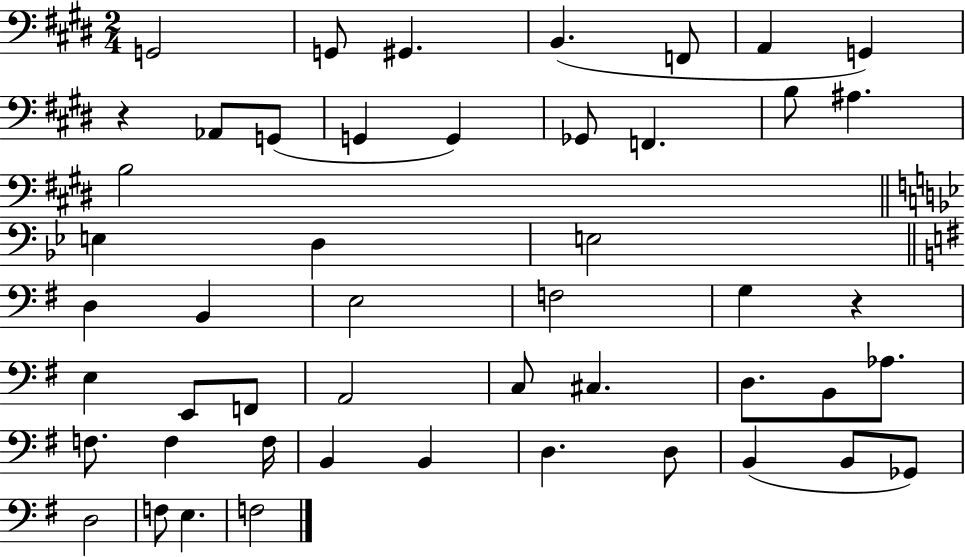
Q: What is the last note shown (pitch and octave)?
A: F3